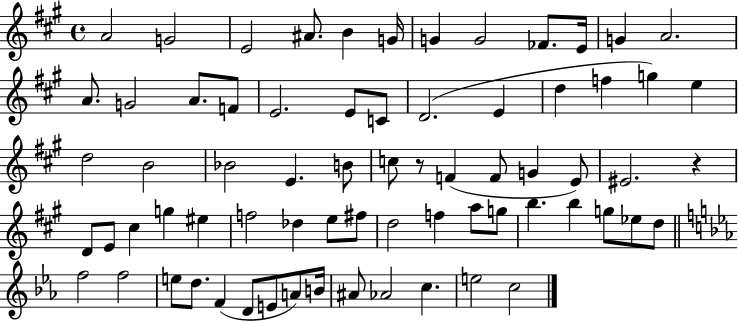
{
  \clef treble
  \time 4/4
  \defaultTimeSignature
  \key a \major
  a'2 g'2 | e'2 ais'8. b'4 g'16 | g'4 g'2 fes'8. e'16 | g'4 a'2. | \break a'8. g'2 a'8. f'8 | e'2. e'8 c'8 | d'2.( e'4 | d''4 f''4 g''4) e''4 | \break d''2 b'2 | bes'2 e'4. b'8 | c''8 r8 f'4( f'8 g'4 e'8) | eis'2. r4 | \break d'8 e'8 cis''4 g''4 eis''4 | f''2 des''4 e''8 fis''8 | d''2 f''4 a''8 g''8 | b''4. b''4 g''8 ees''8 d''8 | \break \bar "||" \break \key ees \major f''2 f''2 | e''8 d''8. f'4( d'8 e'8 a'8) b'16 | ais'8 aes'2 c''4. | e''2 c''2 | \break \bar "|."
}